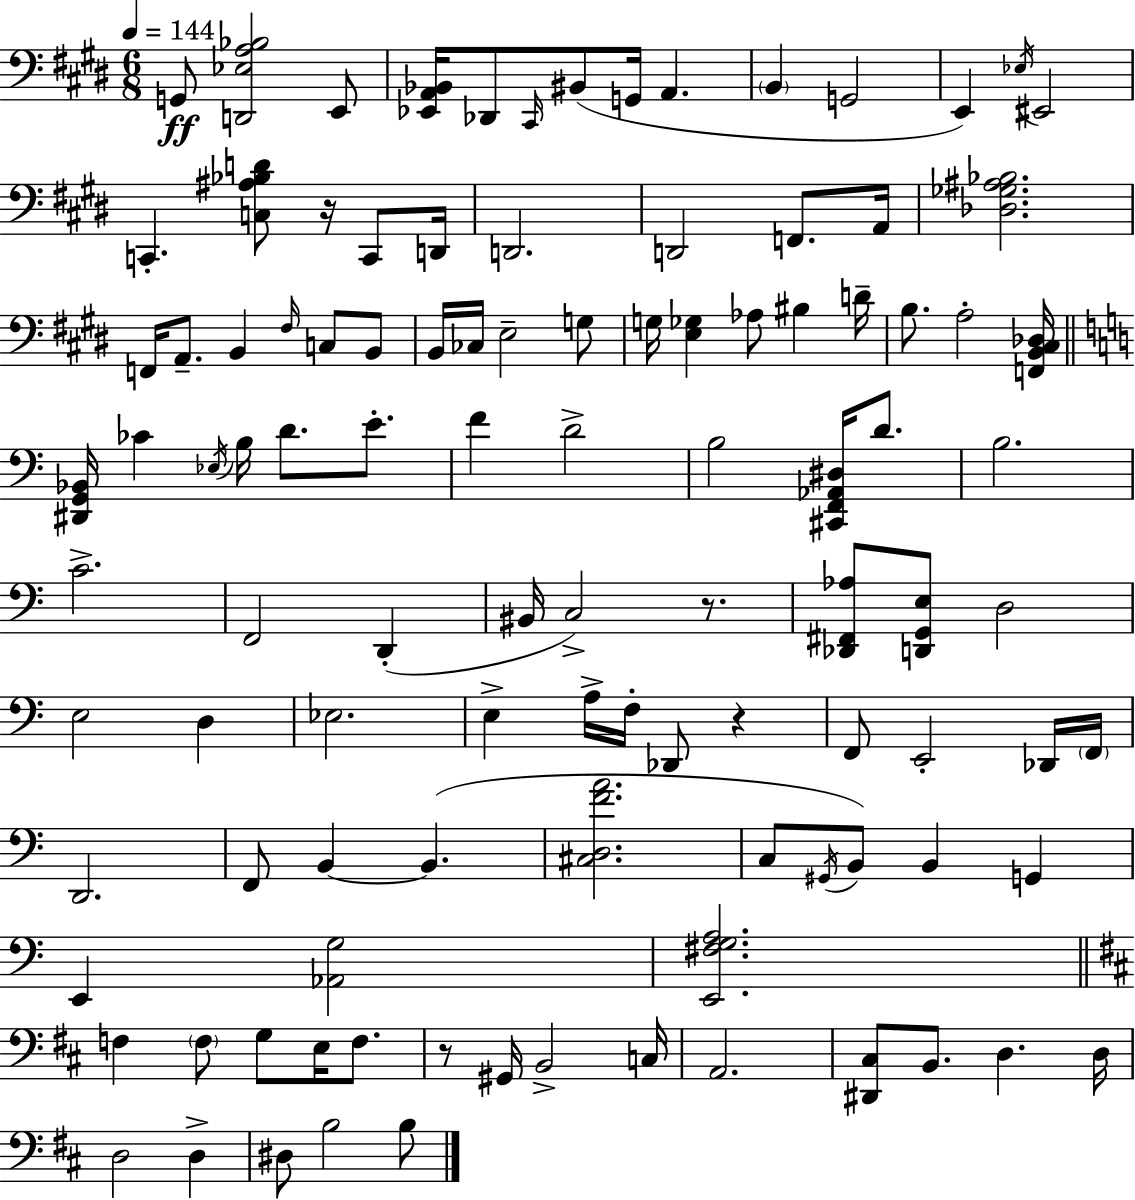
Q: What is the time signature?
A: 6/8